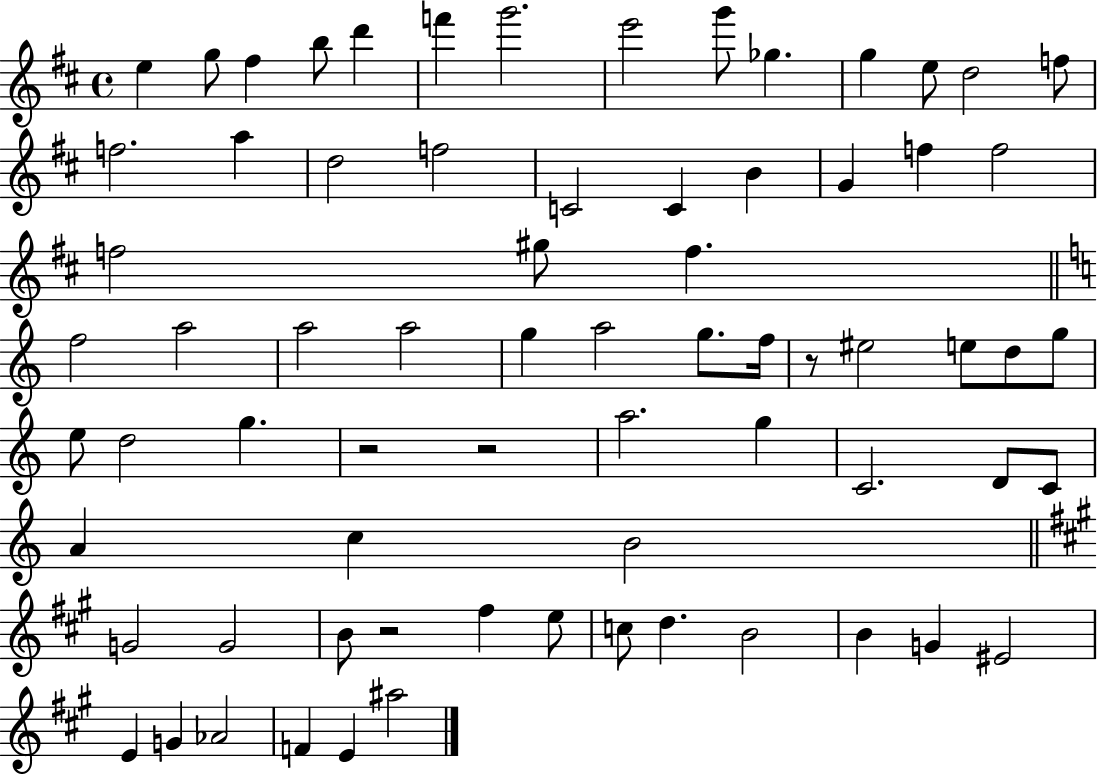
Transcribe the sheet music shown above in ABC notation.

X:1
T:
M:C
L:1/8
K:D
e2 g f2 b d'2 | =f'2 g'6 | e'4 g' _g3 | g2 e d4 =f |
=f6 a2 | d4 =f4 | =C4 =C2 B2 | G2 =f2 =f4 |
=f4 ^g =f3 ||
K:Am
f4 a4 | a4 a4 | g2 a4 g3/2 f/2 | z ^e4 =e d g |
e d4 g3 | z4 z4 | a6 g2 | C6 D C |
A2 c2 B4 ||
K:A
=G4 =G4 | B z4 f2 e | =c d3 B4 | B2 =G2 ^E4 |
E2 =G2 _A4 | =F2 E2 ^a4 |]